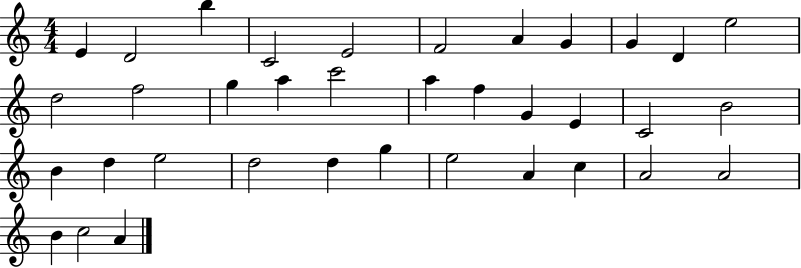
E4/q D4/h B5/q C4/h E4/h F4/h A4/q G4/q G4/q D4/q E5/h D5/h F5/h G5/q A5/q C6/h A5/q F5/q G4/q E4/q C4/h B4/h B4/q D5/q E5/h D5/h D5/q G5/q E5/h A4/q C5/q A4/h A4/h B4/q C5/h A4/q